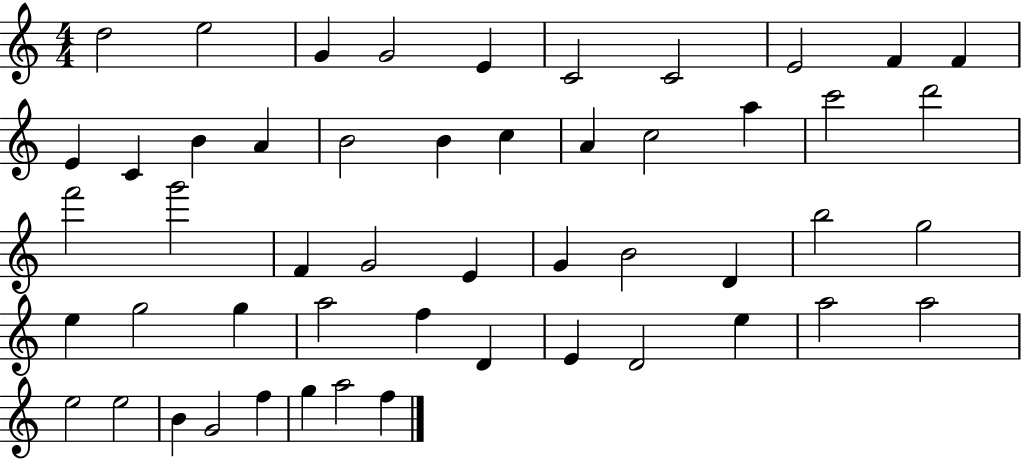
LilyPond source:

{
  \clef treble
  \numericTimeSignature
  \time 4/4
  \key c \major
  d''2 e''2 | g'4 g'2 e'4 | c'2 c'2 | e'2 f'4 f'4 | \break e'4 c'4 b'4 a'4 | b'2 b'4 c''4 | a'4 c''2 a''4 | c'''2 d'''2 | \break f'''2 g'''2 | f'4 g'2 e'4 | g'4 b'2 d'4 | b''2 g''2 | \break e''4 g''2 g''4 | a''2 f''4 d'4 | e'4 d'2 e''4 | a''2 a''2 | \break e''2 e''2 | b'4 g'2 f''4 | g''4 a''2 f''4 | \bar "|."
}